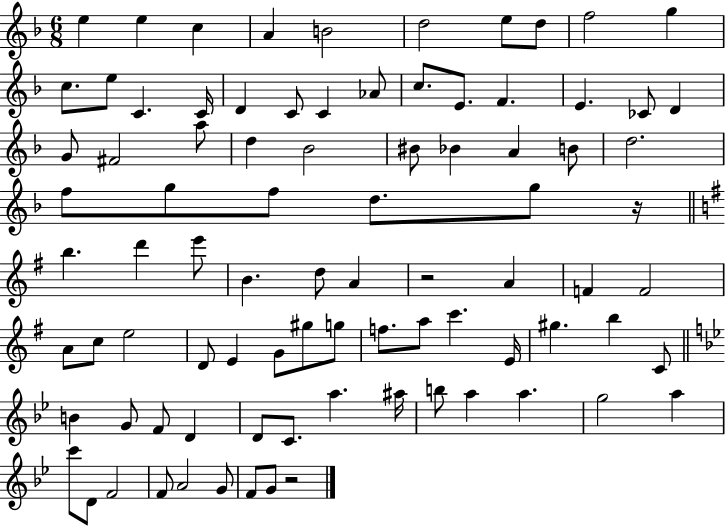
{
  \clef treble
  \numericTimeSignature
  \time 6/8
  \key f \major
  e''4 e''4 c''4 | a'4 b'2 | d''2 e''8 d''8 | f''2 g''4 | \break c''8. e''8 c'4. c'16 | d'4 c'8 c'4 aes'8 | c''8. e'8. f'4. | e'4. ces'8 d'4 | \break g'8 fis'2 a''8 | d''4 bes'2 | bis'8 bes'4 a'4 b'8 | d''2. | \break f''8 g''8 f''8 d''8. g''8 r16 | \bar "||" \break \key g \major b''4. d'''4 e'''8 | b'4. d''8 a'4 | r2 a'4 | f'4 f'2 | \break a'8 c''8 e''2 | d'8 e'4 g'8 gis''8 g''8 | f''8. a''8 c'''4. e'16 | gis''4. b''4 c'8 | \break \bar "||" \break \key bes \major b'4 g'8 f'8 d'4 | d'8 c'8. a''4. ais''16 | b''8 a''4 a''4. | g''2 a''4 | \break c'''8 d'8 f'2 | f'8 a'2 g'8 | f'8 g'8 r2 | \bar "|."
}